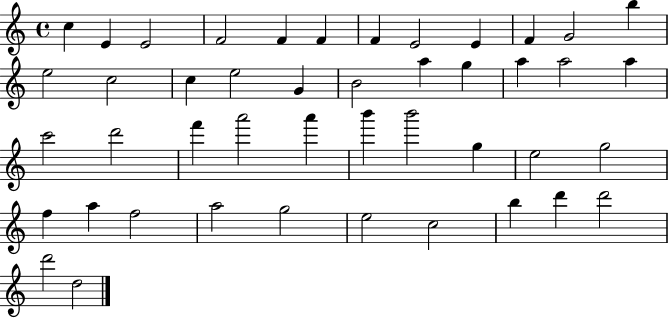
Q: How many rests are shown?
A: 0